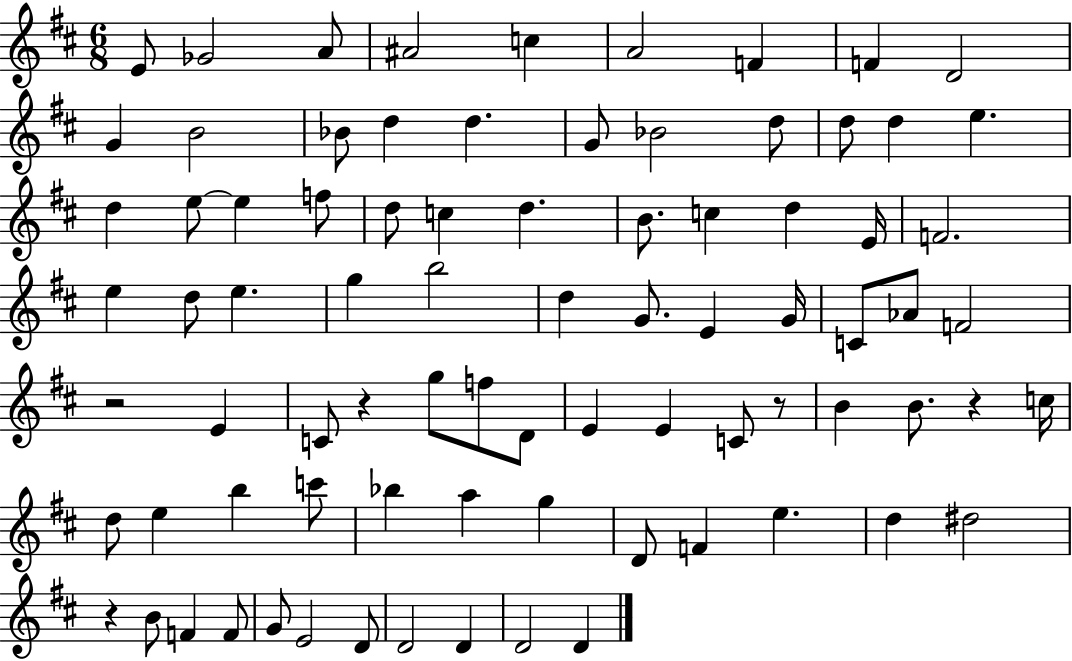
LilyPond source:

{
  \clef treble
  \numericTimeSignature
  \time 6/8
  \key d \major
  e'8 ges'2 a'8 | ais'2 c''4 | a'2 f'4 | f'4 d'2 | \break g'4 b'2 | bes'8 d''4 d''4. | g'8 bes'2 d''8 | d''8 d''4 e''4. | \break d''4 e''8~ e''4 f''8 | d''8 c''4 d''4. | b'8. c''4 d''4 e'16 | f'2. | \break e''4 d''8 e''4. | g''4 b''2 | d''4 g'8. e'4 g'16 | c'8 aes'8 f'2 | \break r2 e'4 | c'8 r4 g''8 f''8 d'8 | e'4 e'4 c'8 r8 | b'4 b'8. r4 c''16 | \break d''8 e''4 b''4 c'''8 | bes''4 a''4 g''4 | d'8 f'4 e''4. | d''4 dis''2 | \break r4 b'8 f'4 f'8 | g'8 e'2 d'8 | d'2 d'4 | d'2 d'4 | \break \bar "|."
}